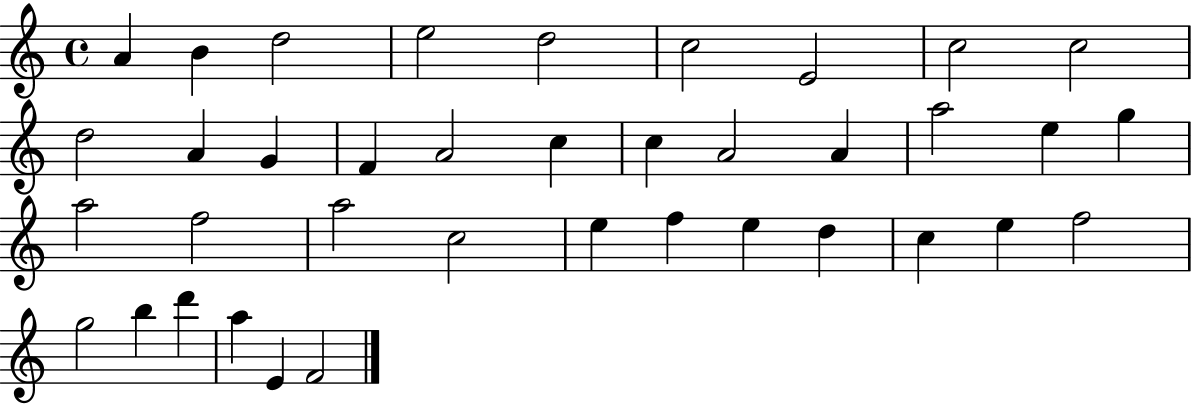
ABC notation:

X:1
T:
M:C
L:1/8
K:C
A2 B2 d4 | e4 d4 | c4 E4 | c4 c4 |
d4 A2 G2 | F2 A4 c2 | c2 A4 A2 | a4 e2 g2 |
a4 f4 | a4 c4 | e2 f2 e2 d2 | c2 e2 f4 |
g4 b2 d'2 | a2 E2 F4 |]